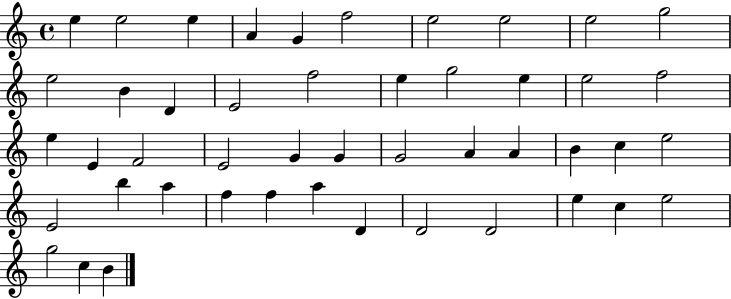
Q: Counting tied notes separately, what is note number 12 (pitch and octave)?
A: B4